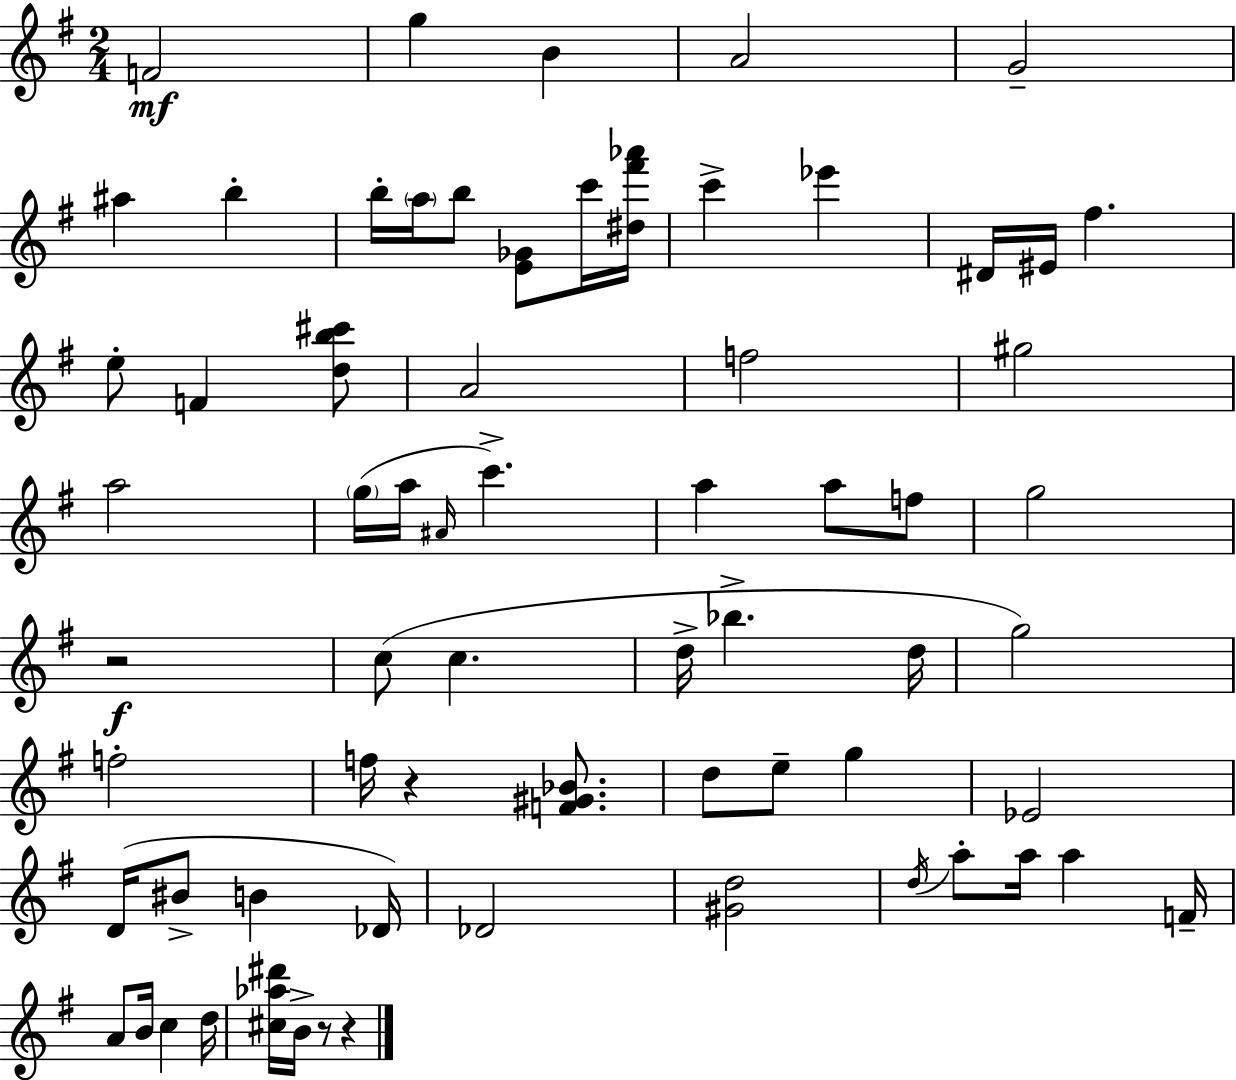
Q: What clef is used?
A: treble